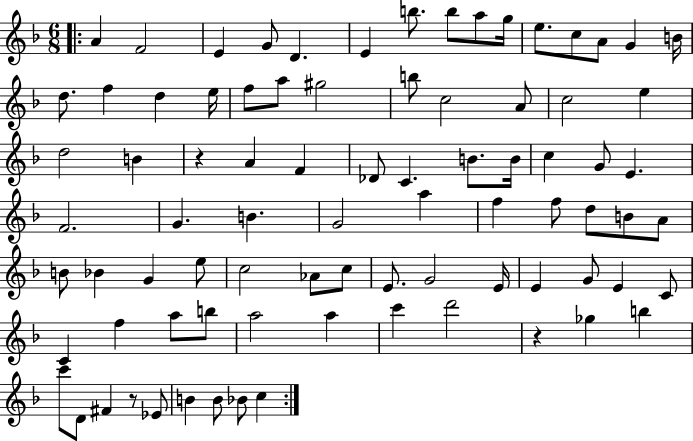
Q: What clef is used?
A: treble